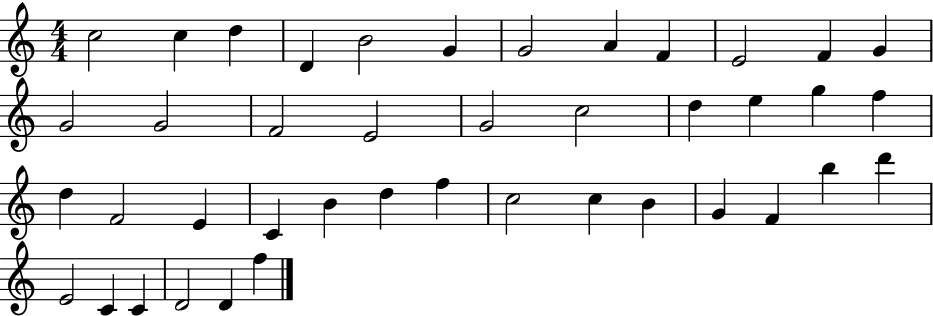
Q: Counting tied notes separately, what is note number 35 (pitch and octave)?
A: B5